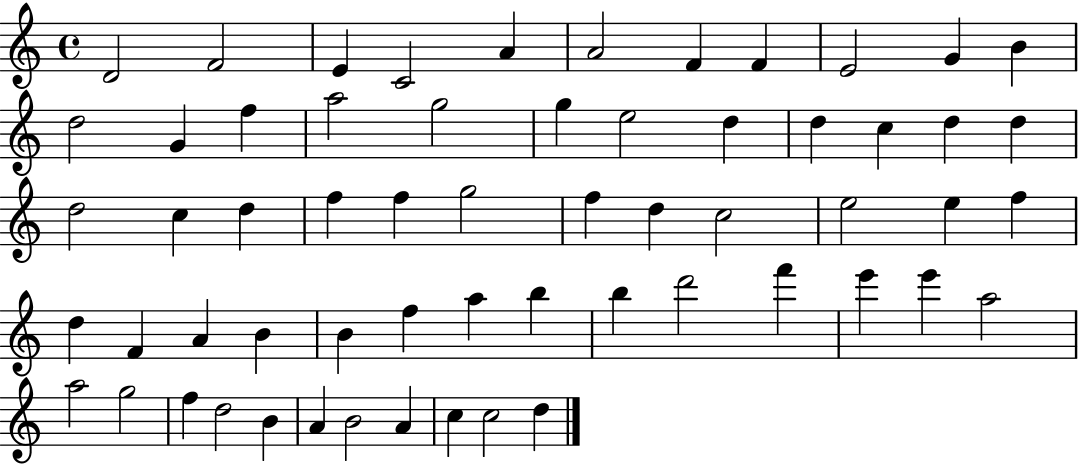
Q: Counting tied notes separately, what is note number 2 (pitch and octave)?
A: F4